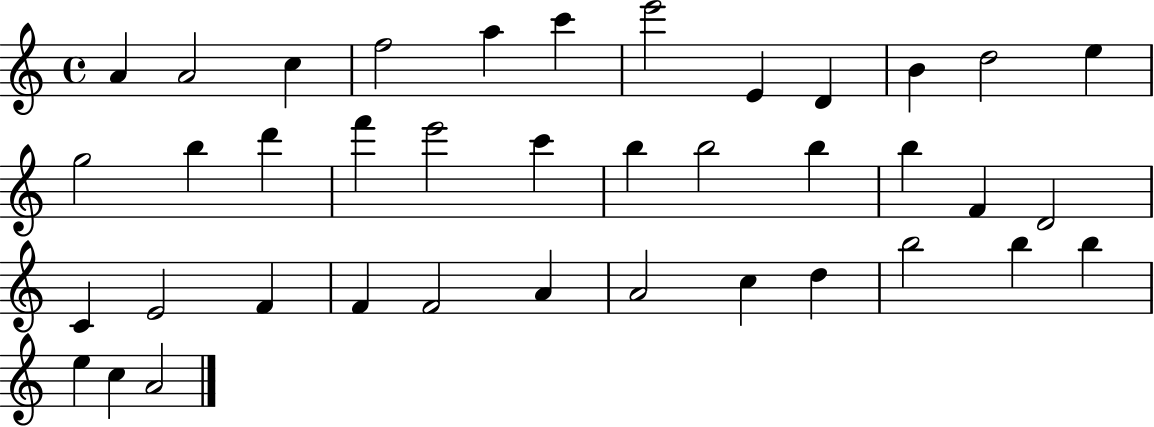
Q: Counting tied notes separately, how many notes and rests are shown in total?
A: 39